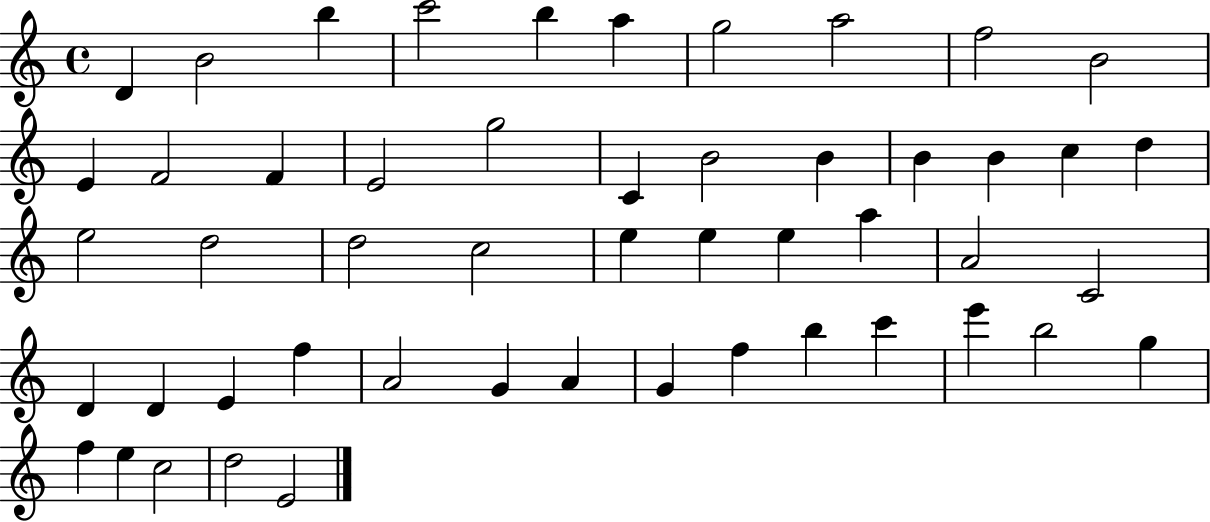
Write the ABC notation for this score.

X:1
T:
M:C
L:1/8
K:C
D2 B4 b2 | c'4 b2 a2 | g4 a4 | f4 B4 |
E2 F4 F2 | E4 g4 | C2 B4 B2 | B2 B2 c2 d2 |
e4 d4 | d4 c4 | e2 e2 e2 a2 | A4 C4 |
D2 D2 E2 f2 | A4 G2 A2 | G2 f2 b2 c'2 | e'2 b4 g2 |
f2 e2 c4 | d4 E4 |]